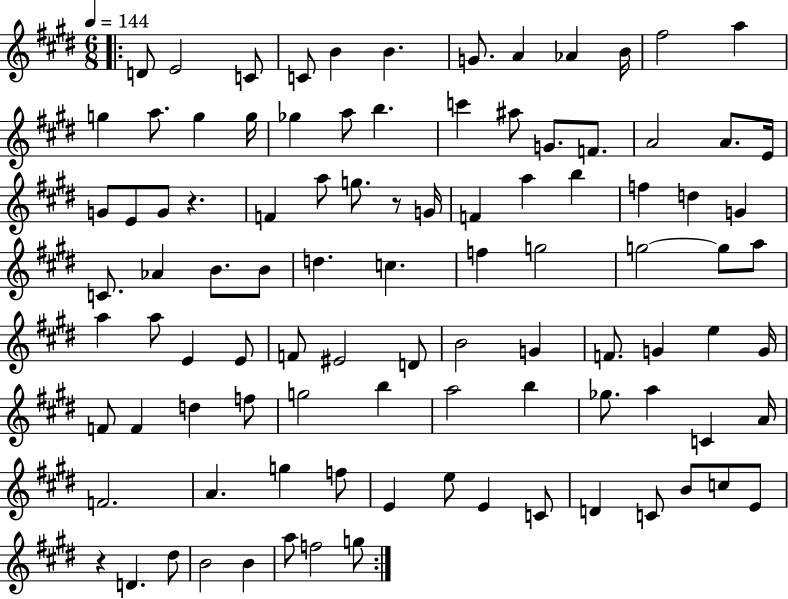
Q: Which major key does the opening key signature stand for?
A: E major